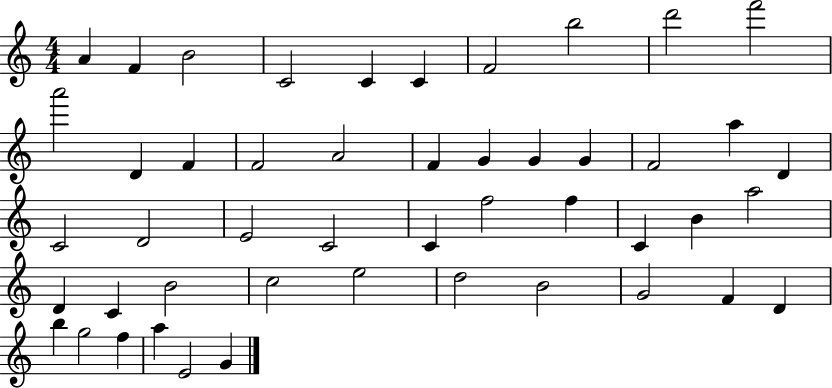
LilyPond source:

{
  \clef treble
  \numericTimeSignature
  \time 4/4
  \key c \major
  a'4 f'4 b'2 | c'2 c'4 c'4 | f'2 b''2 | d'''2 f'''2 | \break a'''2 d'4 f'4 | f'2 a'2 | f'4 g'4 g'4 g'4 | f'2 a''4 d'4 | \break c'2 d'2 | e'2 c'2 | c'4 f''2 f''4 | c'4 b'4 a''2 | \break d'4 c'4 b'2 | c''2 e''2 | d''2 b'2 | g'2 f'4 d'4 | \break b''4 g''2 f''4 | a''4 e'2 g'4 | \bar "|."
}